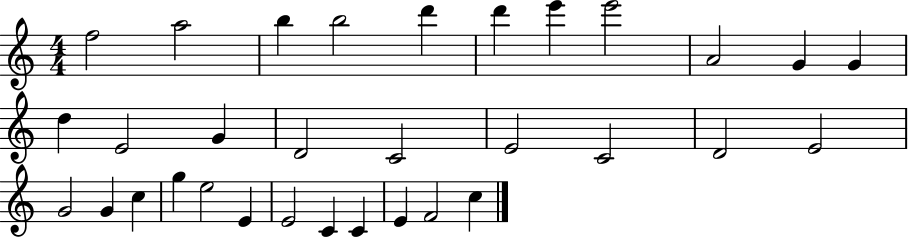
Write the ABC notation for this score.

X:1
T:
M:4/4
L:1/8
K:C
f4 a4 | b2 b4 d'2 | d'2 e'2 e'4 | A4 G2 G2 |
d2 E4 G2 | D4 C4 | E4 C4 | D4 E4 |
G4 G2 c2 | g2 e4 E2 | E4 C2 C2 | E2 F4 c2 |]